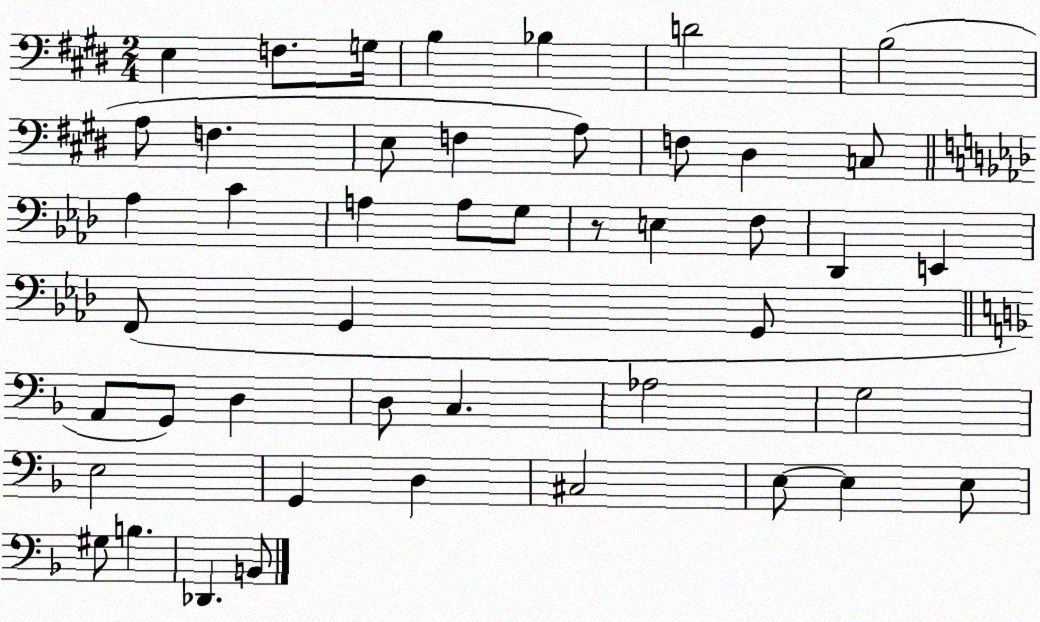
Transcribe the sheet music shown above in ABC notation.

X:1
T:
M:2/4
L:1/8
K:E clef=bass
E,2 =F,3/2 =G,/2 | B,2 _B,2 | =D4 | (B,4 |
A, =F,3 | E, =F,2 A,) | =F, D,2 =C, ||
K:Ab clef=bass
A,2 C2 | =A,2 =A, G, | z =E,2 F, | D,,2 =E,,2 |
(F,, G,,2 G,, ||
K:F clef=bass
A,, G,,) D,2 | D, C,3 | _A,4 | G,4 |
E,4 | G,,2 D,2 | ^C,4 | E,- E,2 E, |
^G, =B,3 | _D,,3 =B,, |]